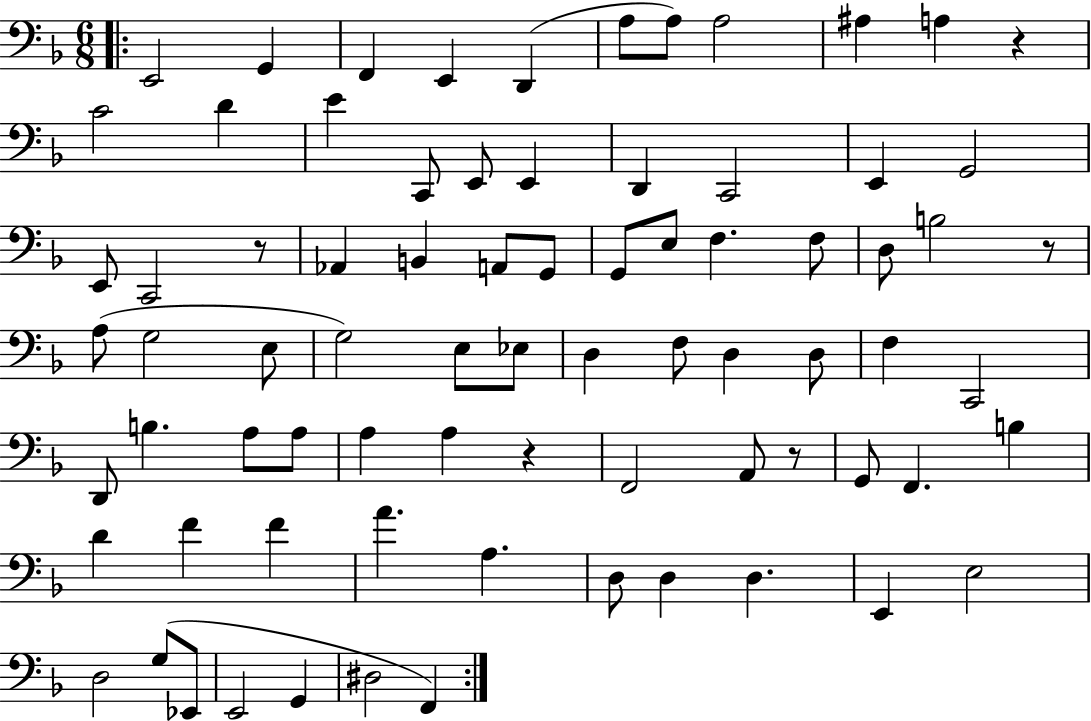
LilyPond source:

{
  \clef bass
  \numericTimeSignature
  \time 6/8
  \key f \major
  \repeat volta 2 { \bar ".|:" e,2 g,4 | f,4 e,4 d,4( | a8 a8) a2 | ais4 a4 r4 | \break c'2 d'4 | e'4 c,8 e,8 e,4 | d,4 c,2 | e,4 g,2 | \break e,8 c,2 r8 | aes,4 b,4 a,8 g,8 | g,8 e8 f4. f8 | d8 b2 r8 | \break a8( g2 e8 | g2) e8 ees8 | d4 f8 d4 d8 | f4 c,2 | \break d,8 b4. a8 a8 | a4 a4 r4 | f,2 a,8 r8 | g,8 f,4. b4 | \break d'4 f'4 f'4 | a'4. a4. | d8 d4 d4. | e,4 e2 | \break d2 g8( ees,8 | e,2 g,4 | dis2 f,4) | }
}